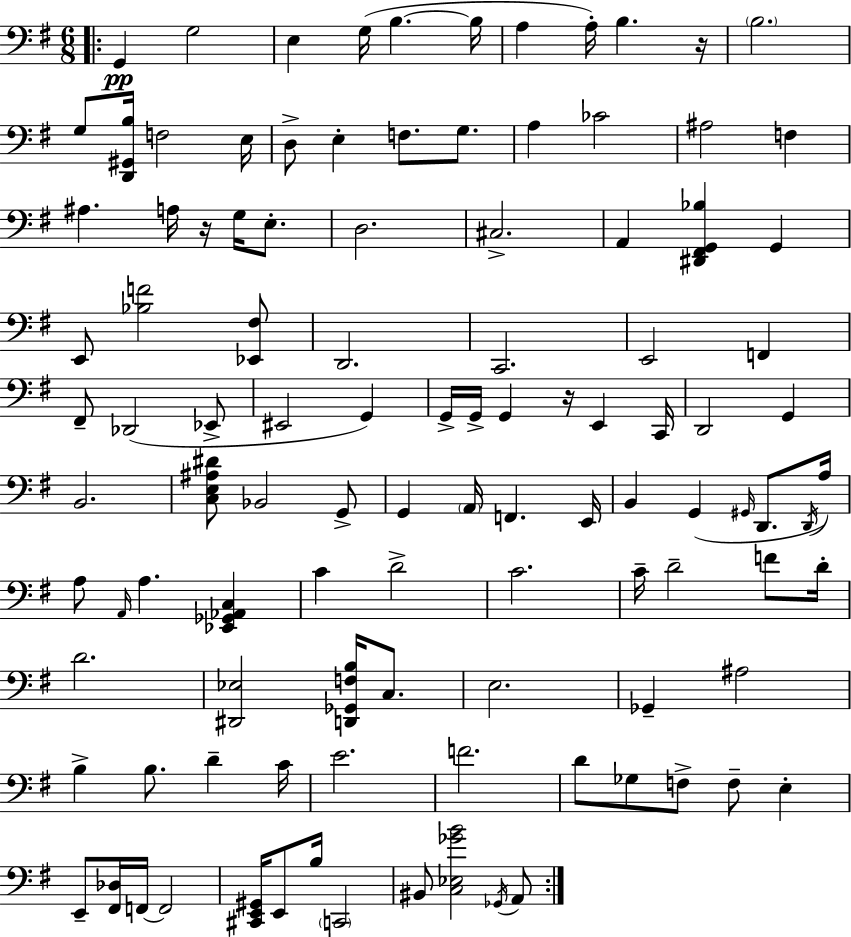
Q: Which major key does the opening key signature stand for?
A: G major